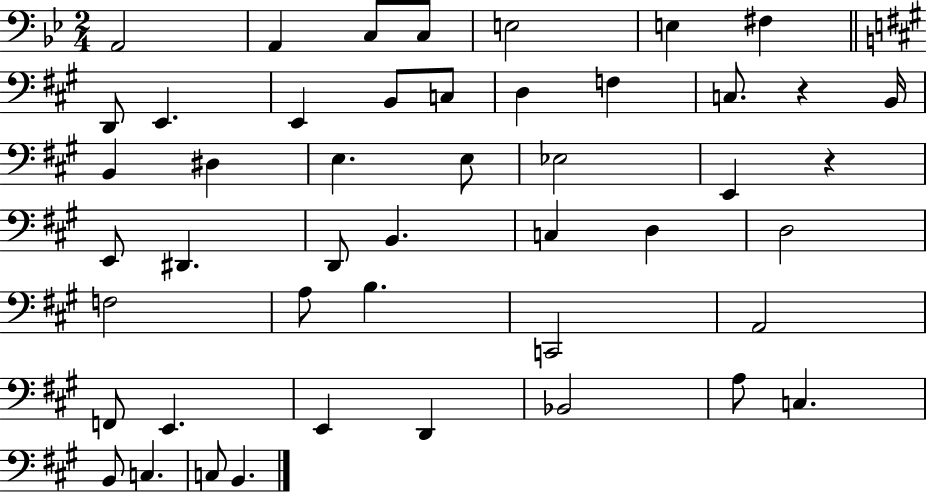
{
  \clef bass
  \numericTimeSignature
  \time 2/4
  \key bes \major
  a,2 | a,4 c8 c8 | e2 | e4 fis4 | \break \bar "||" \break \key a \major d,8 e,4. | e,4 b,8 c8 | d4 f4 | c8. r4 b,16 | \break b,4 dis4 | e4. e8 | ees2 | e,4 r4 | \break e,8 dis,4. | d,8 b,4. | c4 d4 | d2 | \break f2 | a8 b4. | c,2 | a,2 | \break f,8 e,4. | e,4 d,4 | bes,2 | a8 c4. | \break b,8 c4. | c8 b,4. | \bar "|."
}